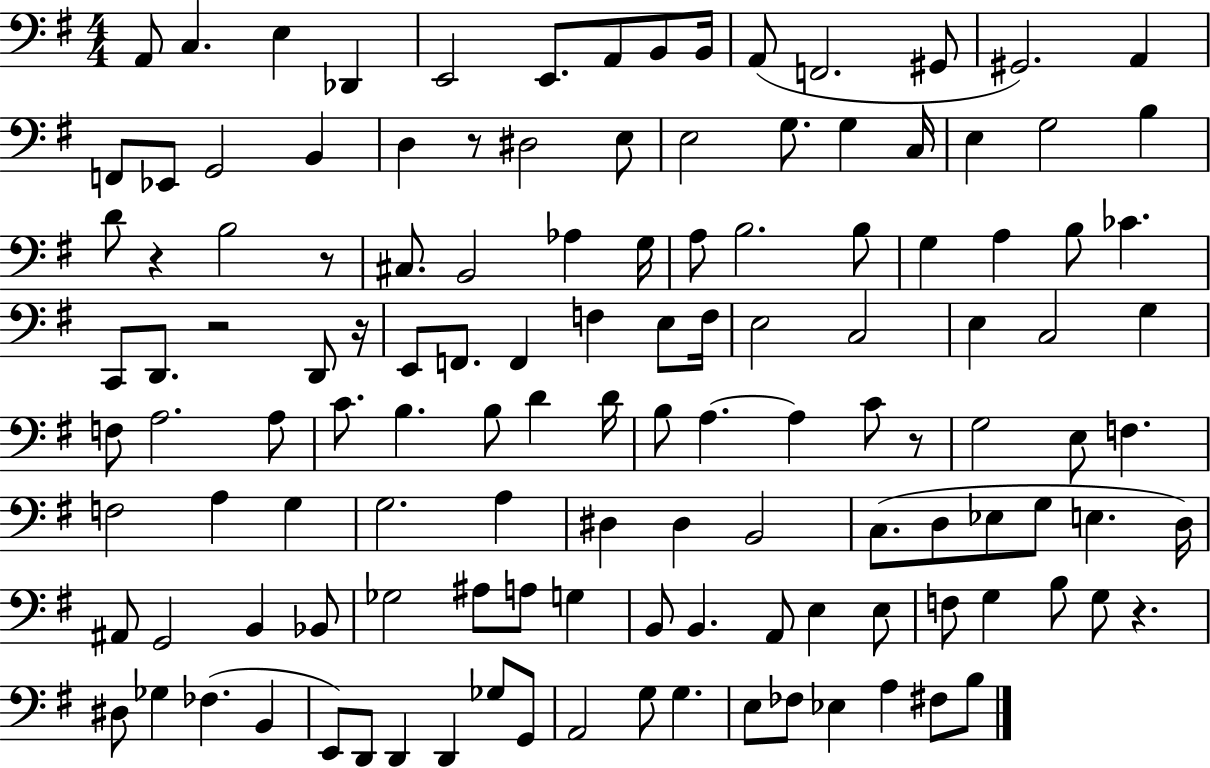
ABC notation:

X:1
T:
M:4/4
L:1/8
K:G clef=bass
A,, C,3 E,2 _D,,2 | E,,4 E,,3/2 A,, B,, B,,/2 | (A,, =F,,6 ^G,, | ^G,,6) A,,2 |
=F,, _E,, G,,4 B,,2 | D,2 z ^D,4 E, | E,4 G,3/2 G,2 C,/2 | E,2 G,4 B,2 |
D z2 B,4 z | ^C,3/2 B,,4 _A,2 G,/2 | A, B,6 B, | G,2 A,2 B, _C3 |
C,, D,,3/2 z4 D,, z/2 | E,, =F,,3/2 =F,,2 =F,2 E, =F,/2 | E,4 C,4 | E,2 C,4 G,2 |
=F, A,6 A, | C3/2 B,3 B, D2 D/2 | B, A,3- A,2 C z | G,4 E, =F,3 |
=F,4 A,2 G,2 | G,6 A,2 | ^D,2 ^D,2 B,,4 | (C,3/2 D, _E, G, =E,3 D,/2) |
^A,, G,,4 B,,2 _B,, | _G,4 ^A, =A, =G,2 | B,, B,,3 A,, E,2 E, | =F, G,2 B, G, z3 |
^D, _G,2 (_F,3 B,,2 | E,,) D,, D,,2 D,,2 _G, =G,, | A,,4 G, G,3 | E, _F, _E,2 A,2 ^F, B, |]